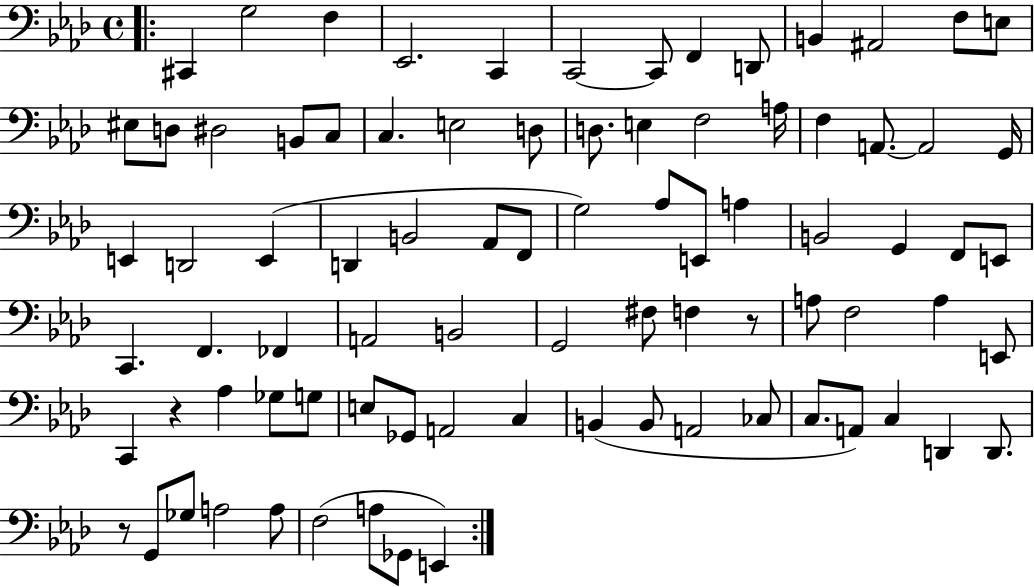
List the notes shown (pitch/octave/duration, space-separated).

C#2/q G3/h F3/q Eb2/h. C2/q C2/h C2/e F2/q D2/e B2/q A#2/h F3/e E3/e E#3/e D3/e D#3/h B2/e C3/e C3/q. E3/h D3/e D3/e. E3/q F3/h A3/s F3/q A2/e. A2/h G2/s E2/q D2/h E2/q D2/q B2/h Ab2/e F2/e G3/h Ab3/e E2/e A3/q B2/h G2/q F2/e E2/e C2/q. F2/q. Fb2/q A2/h B2/h G2/h F#3/e F3/q R/e A3/e F3/h A3/q E2/e C2/q R/q Ab3/q Gb3/e G3/e E3/e Gb2/e A2/h C3/q B2/q B2/e A2/h Cb3/e C3/e. A2/e C3/q D2/q D2/e. R/e G2/e Gb3/e A3/h A3/e F3/h A3/e Gb2/e E2/q